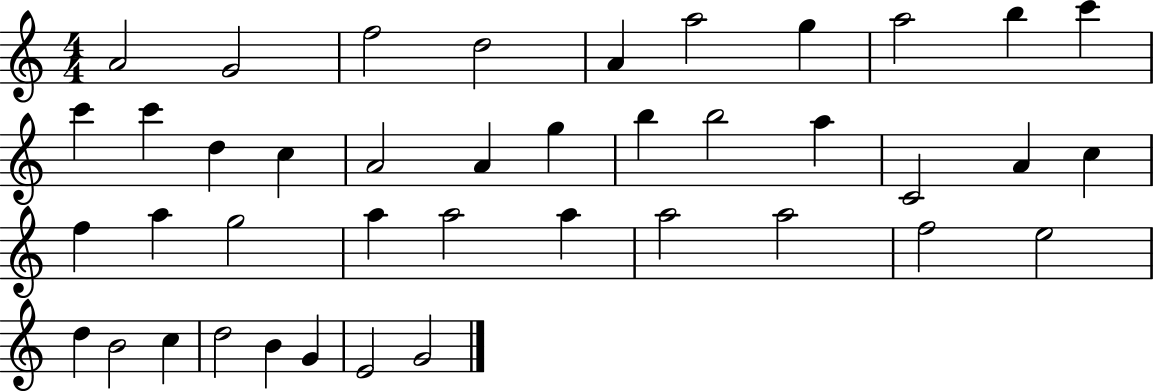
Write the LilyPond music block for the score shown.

{
  \clef treble
  \numericTimeSignature
  \time 4/4
  \key c \major
  a'2 g'2 | f''2 d''2 | a'4 a''2 g''4 | a''2 b''4 c'''4 | \break c'''4 c'''4 d''4 c''4 | a'2 a'4 g''4 | b''4 b''2 a''4 | c'2 a'4 c''4 | \break f''4 a''4 g''2 | a''4 a''2 a''4 | a''2 a''2 | f''2 e''2 | \break d''4 b'2 c''4 | d''2 b'4 g'4 | e'2 g'2 | \bar "|."
}